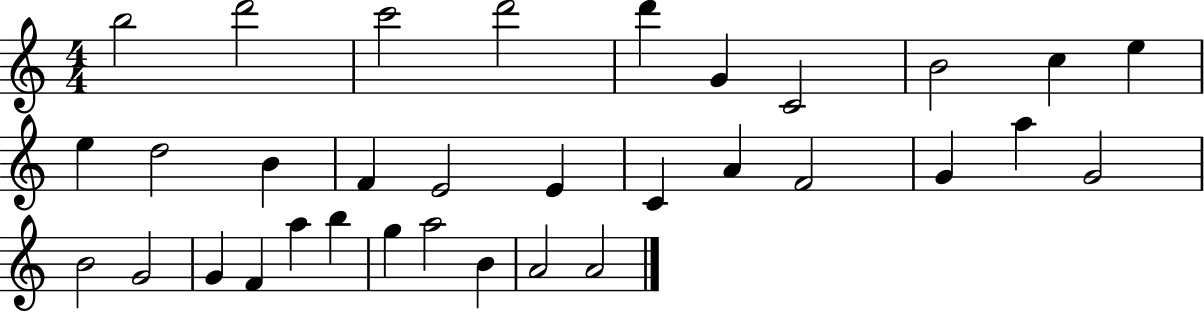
{
  \clef treble
  \numericTimeSignature
  \time 4/4
  \key c \major
  b''2 d'''2 | c'''2 d'''2 | d'''4 g'4 c'2 | b'2 c''4 e''4 | \break e''4 d''2 b'4 | f'4 e'2 e'4 | c'4 a'4 f'2 | g'4 a''4 g'2 | \break b'2 g'2 | g'4 f'4 a''4 b''4 | g''4 a''2 b'4 | a'2 a'2 | \break \bar "|."
}